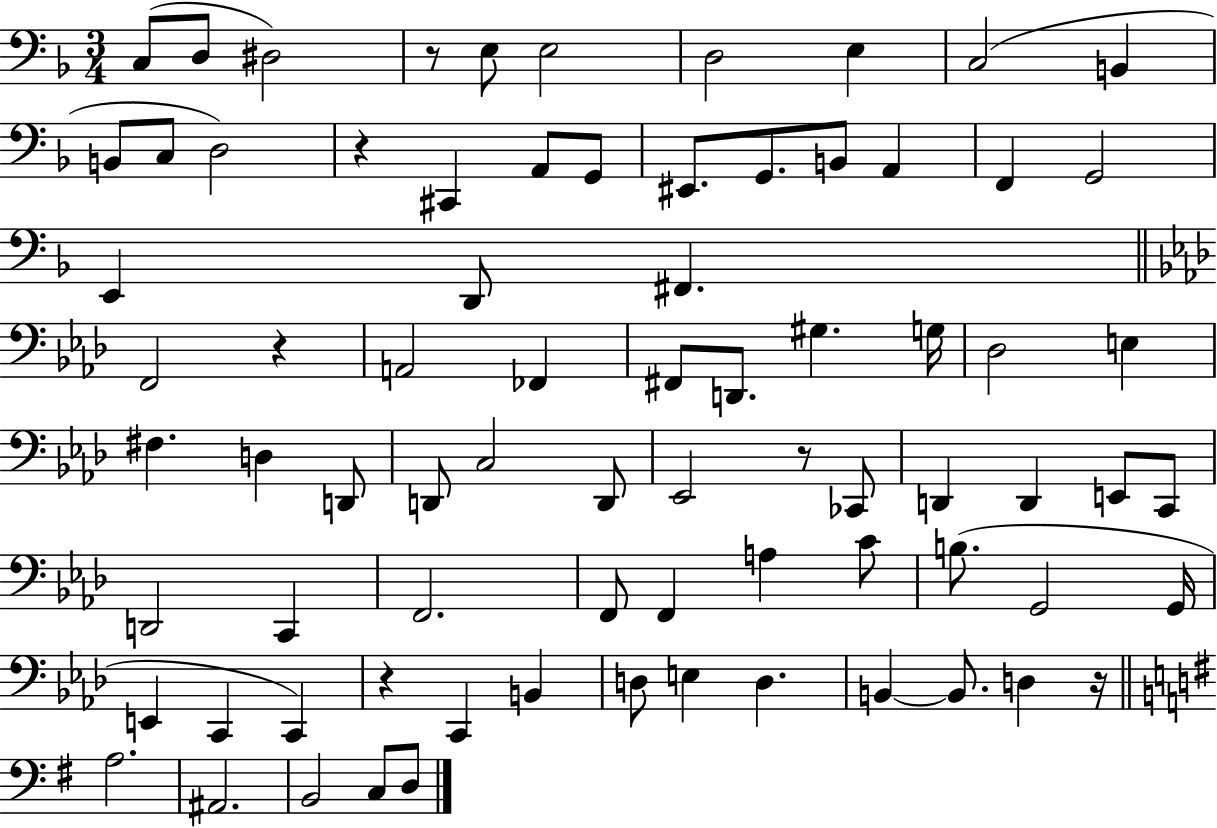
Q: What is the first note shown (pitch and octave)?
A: C3